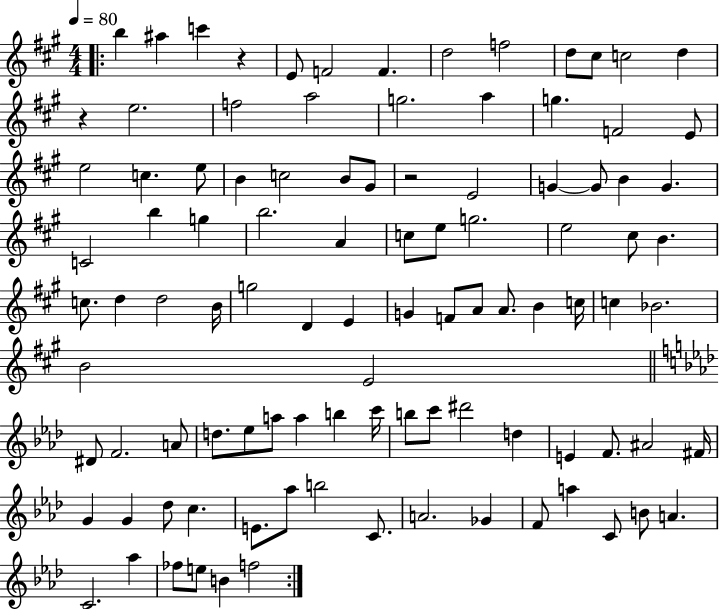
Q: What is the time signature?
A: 4/4